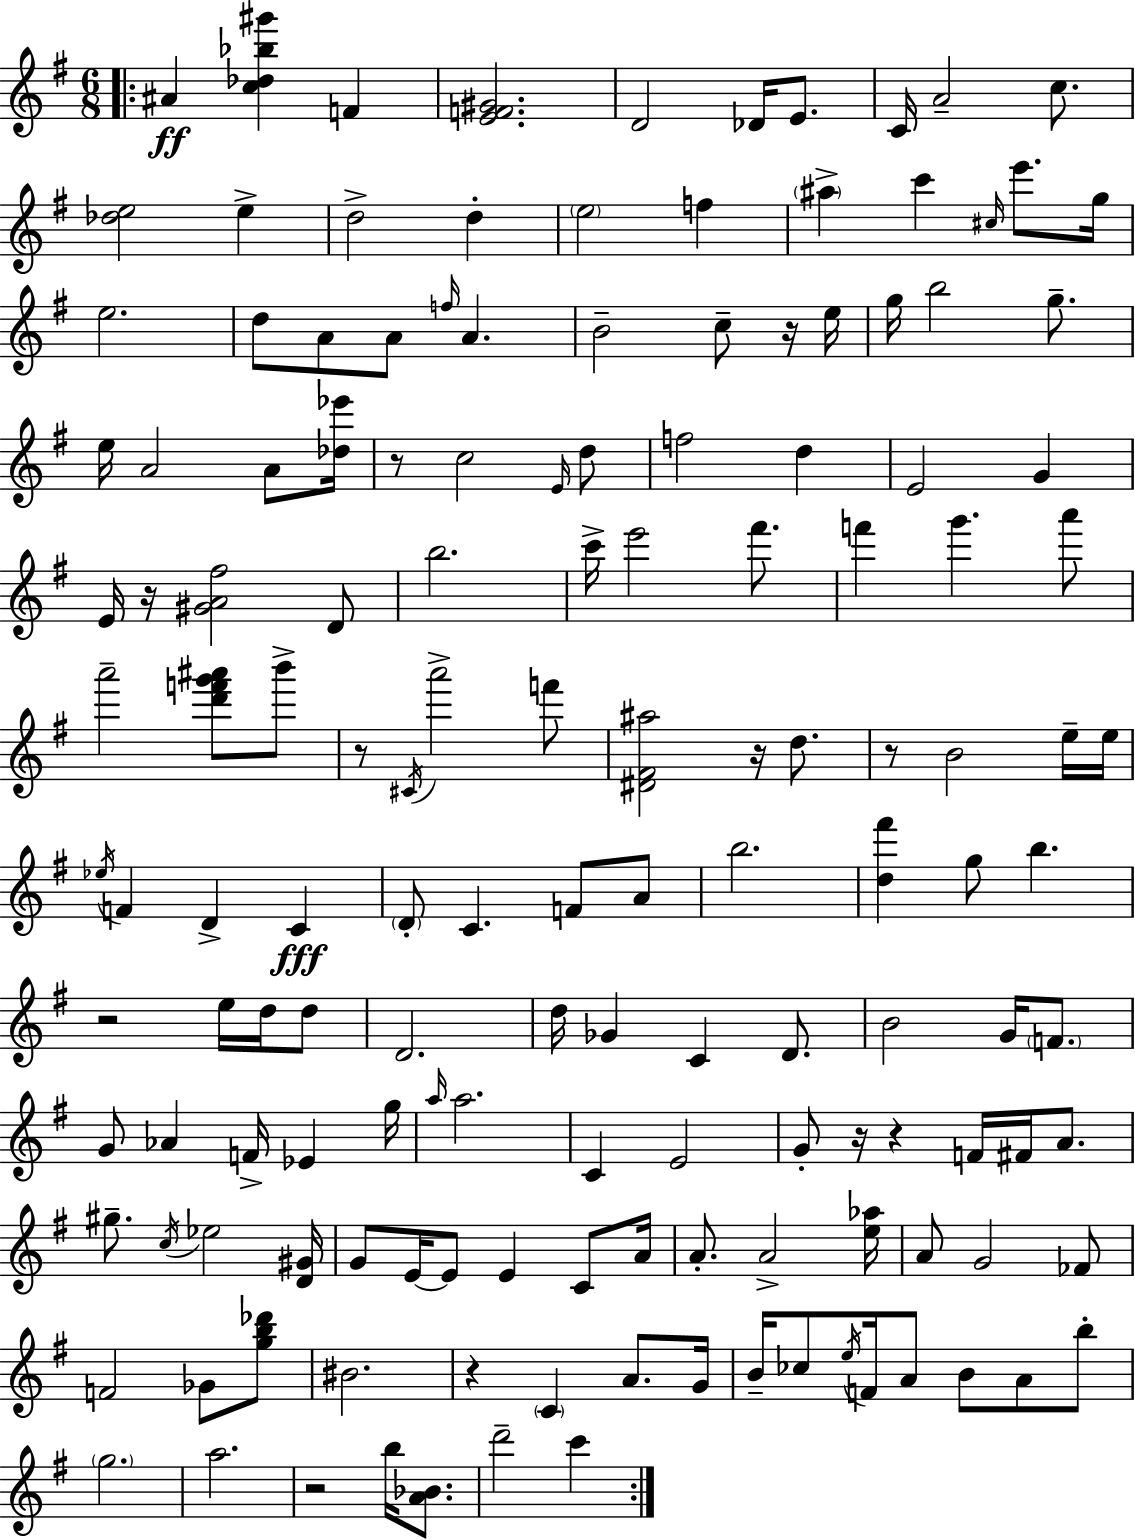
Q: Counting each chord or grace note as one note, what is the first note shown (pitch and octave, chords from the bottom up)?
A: A#4